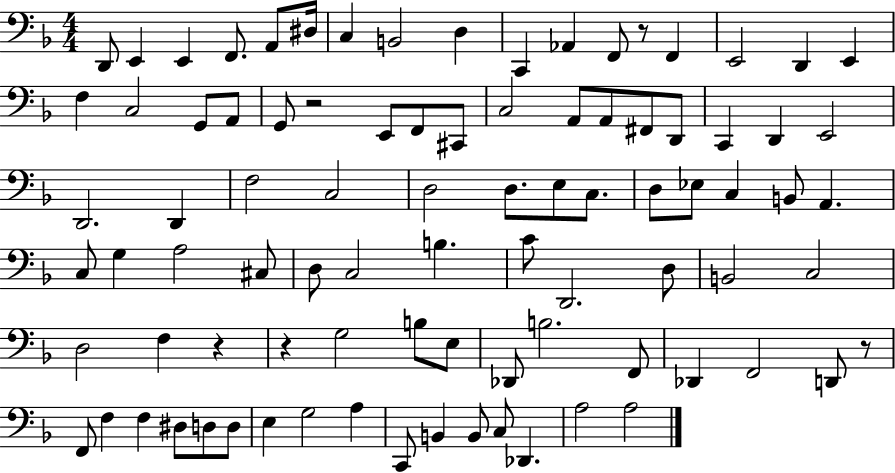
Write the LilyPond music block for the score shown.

{
  \clef bass
  \numericTimeSignature
  \time 4/4
  \key f \major
  d,8 e,4 e,4 f,8. a,8 dis16 | c4 b,2 d4 | c,4 aes,4 f,8 r8 f,4 | e,2 d,4 e,4 | \break f4 c2 g,8 a,8 | g,8 r2 e,8 f,8 cis,8 | c2 a,8 a,8 fis,8 d,8 | c,4 d,4 e,2 | \break d,2. d,4 | f2 c2 | d2 d8. e8 c8. | d8 ees8 c4 b,8 a,4. | \break c8 g4 a2 cis8 | d8 c2 b4. | c'8 d,2. d8 | b,2 c2 | \break d2 f4 r4 | r4 g2 b8 e8 | des,8 b2. f,8 | des,4 f,2 d,8 r8 | \break f,8 f4 f4 dis8 d8 d8 | e4 g2 a4 | c,8 b,4 b,8 c8 des,4. | a2 a2 | \break \bar "|."
}